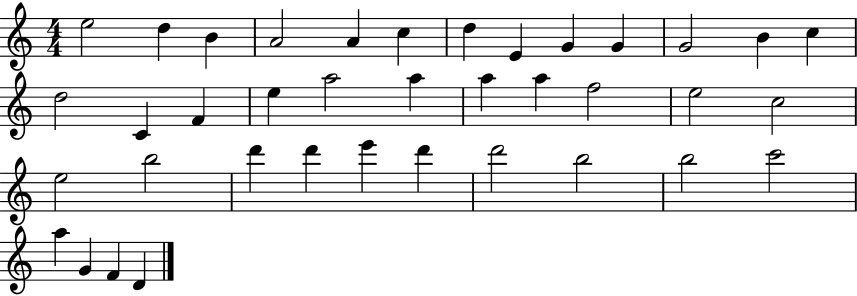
E5/h D5/q B4/q A4/h A4/q C5/q D5/q E4/q G4/q G4/q G4/h B4/q C5/q D5/h C4/q F4/q E5/q A5/h A5/q A5/q A5/q F5/h E5/h C5/h E5/h B5/h D6/q D6/q E6/q D6/q D6/h B5/h B5/h C6/h A5/q G4/q F4/q D4/q